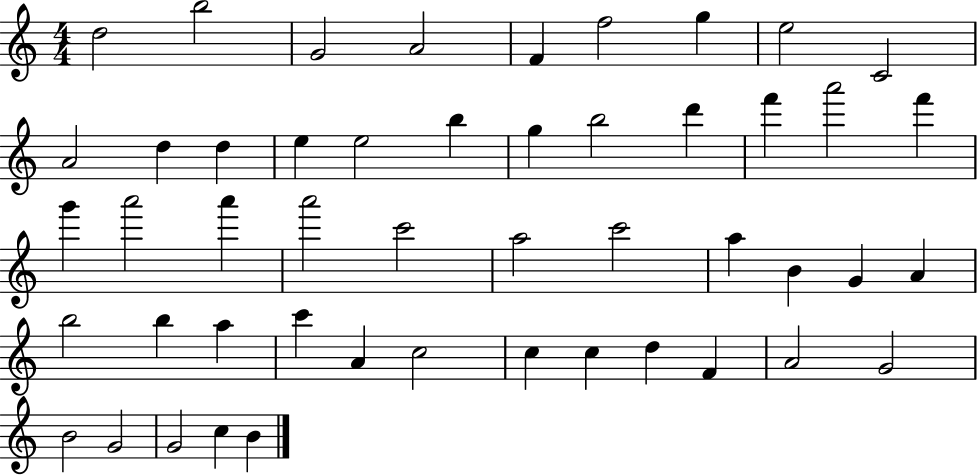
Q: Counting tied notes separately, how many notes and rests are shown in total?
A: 49